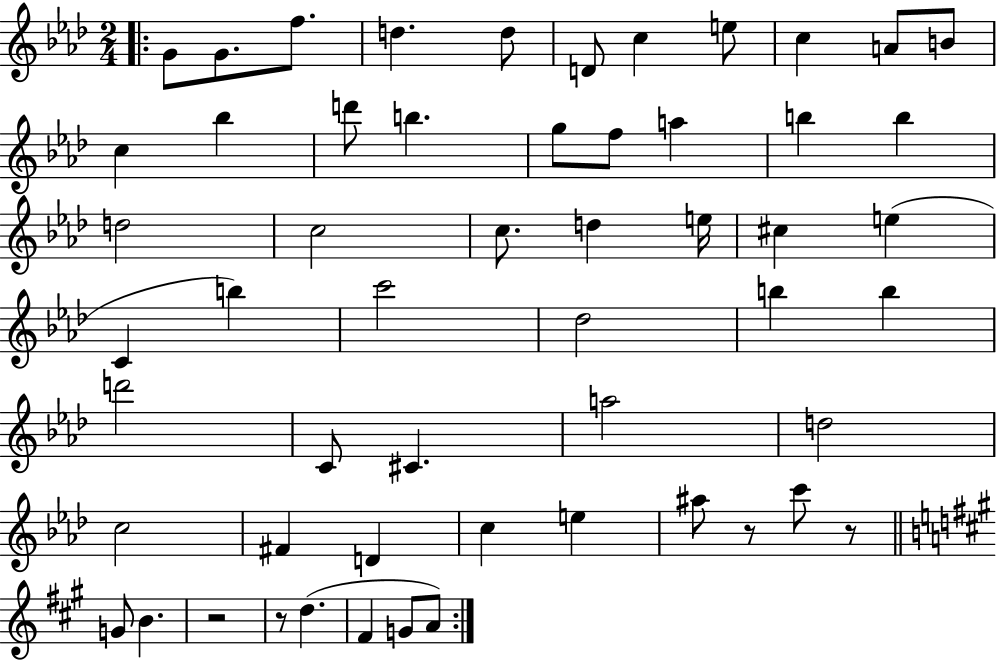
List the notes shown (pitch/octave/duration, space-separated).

G4/e G4/e. F5/e. D5/q. D5/e D4/e C5/q E5/e C5/q A4/e B4/e C5/q Bb5/q D6/e B5/q. G5/e F5/e A5/q B5/q B5/q D5/h C5/h C5/e. D5/q E5/s C#5/q E5/q C4/q B5/q C6/h Db5/h B5/q B5/q D6/h C4/e C#4/q. A5/h D5/h C5/h F#4/q D4/q C5/q E5/q A#5/e R/e C6/e R/e G4/e B4/q. R/h R/e D5/q. F#4/q G4/e A4/e